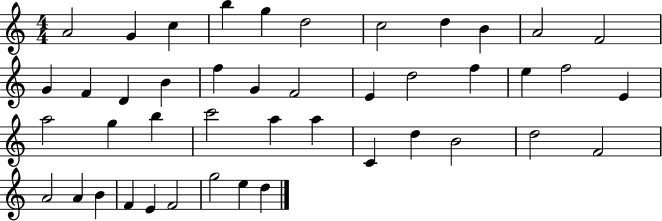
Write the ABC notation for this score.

X:1
T:
M:4/4
L:1/8
K:C
A4 G2 c2 | b2 g2 d4 | c4 d2 B2 | A4 F4 |
G2 F2 D2 B2 | f2 G2 F4 | E2 d4 f2 | e2 f4 E2 |
a4 g2 b2 | c'4 a2 a2 | C2 d2 B4 | d4 F4 |
A4 A2 B2 | F2 E2 F4 | g4 e2 d2 |]